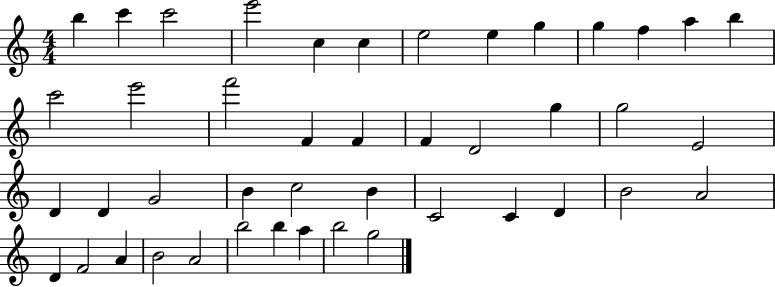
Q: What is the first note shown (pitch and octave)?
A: B5